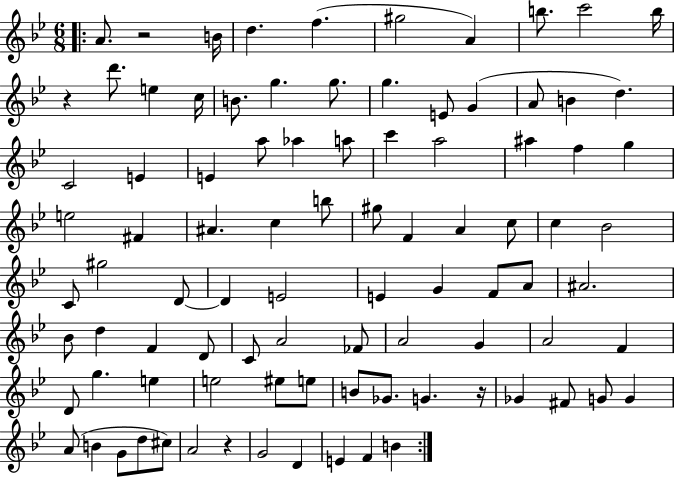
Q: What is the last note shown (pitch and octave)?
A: B4